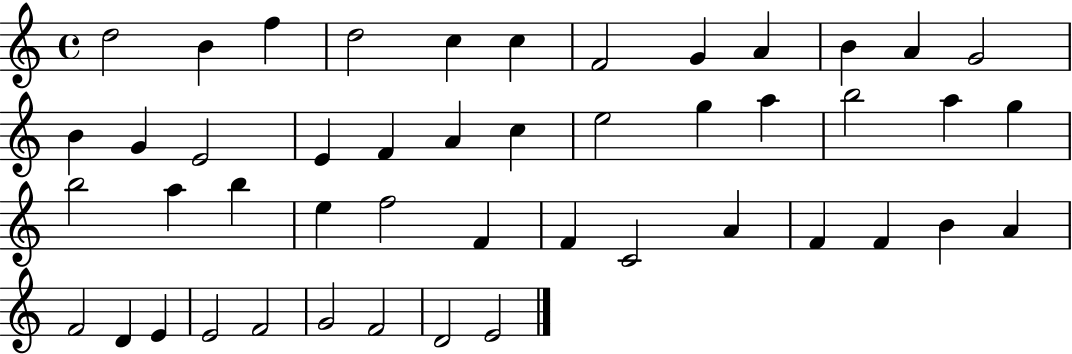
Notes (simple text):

D5/h B4/q F5/q D5/h C5/q C5/q F4/h G4/q A4/q B4/q A4/q G4/h B4/q G4/q E4/h E4/q F4/q A4/q C5/q E5/h G5/q A5/q B5/h A5/q G5/q B5/h A5/q B5/q E5/q F5/h F4/q F4/q C4/h A4/q F4/q F4/q B4/q A4/q F4/h D4/q E4/q E4/h F4/h G4/h F4/h D4/h E4/h